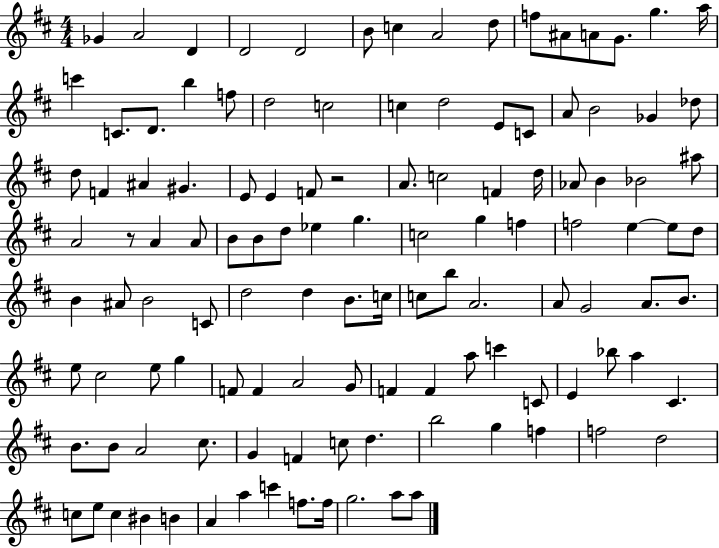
{
  \clef treble
  \numericTimeSignature
  \time 4/4
  \key d \major
  ges'4 a'2 d'4 | d'2 d'2 | b'8 c''4 a'2 d''8 | f''8 ais'8 a'8 g'8. g''4. a''16 | \break c'''4 c'8. d'8. b''4 f''8 | d''2 c''2 | c''4 d''2 e'8 c'8 | a'8 b'2 ges'4 des''8 | \break d''8 f'4 ais'4 gis'4. | e'8 e'4 f'8 r2 | a'8. c''2 f'4 d''16 | aes'8 b'4 bes'2 ais''8 | \break a'2 r8 a'4 a'8 | b'8 b'8 d''8 ees''4 g''4. | c''2 g''4 f''4 | f''2 e''4~ e''8 d''8 | \break b'4 ais'8 b'2 c'8 | d''2 d''4 b'8. c''16 | c''8 b''8 a'2. | a'8 g'2 a'8. b'8. | \break e''8 cis''2 e''8 g''4 | f'8 f'4 a'2 g'8 | f'4 f'4 a''8 c'''4 c'8 | e'4 bes''8 a''4 cis'4. | \break b'8. b'8 a'2 cis''8. | g'4 f'4 c''8 d''4. | b''2 g''4 f''4 | f''2 d''2 | \break c''8 e''8 c''4 bis'4 b'4 | a'4 a''4 c'''4 f''8. f''16 | g''2. a''8 a''8 | \bar "|."
}